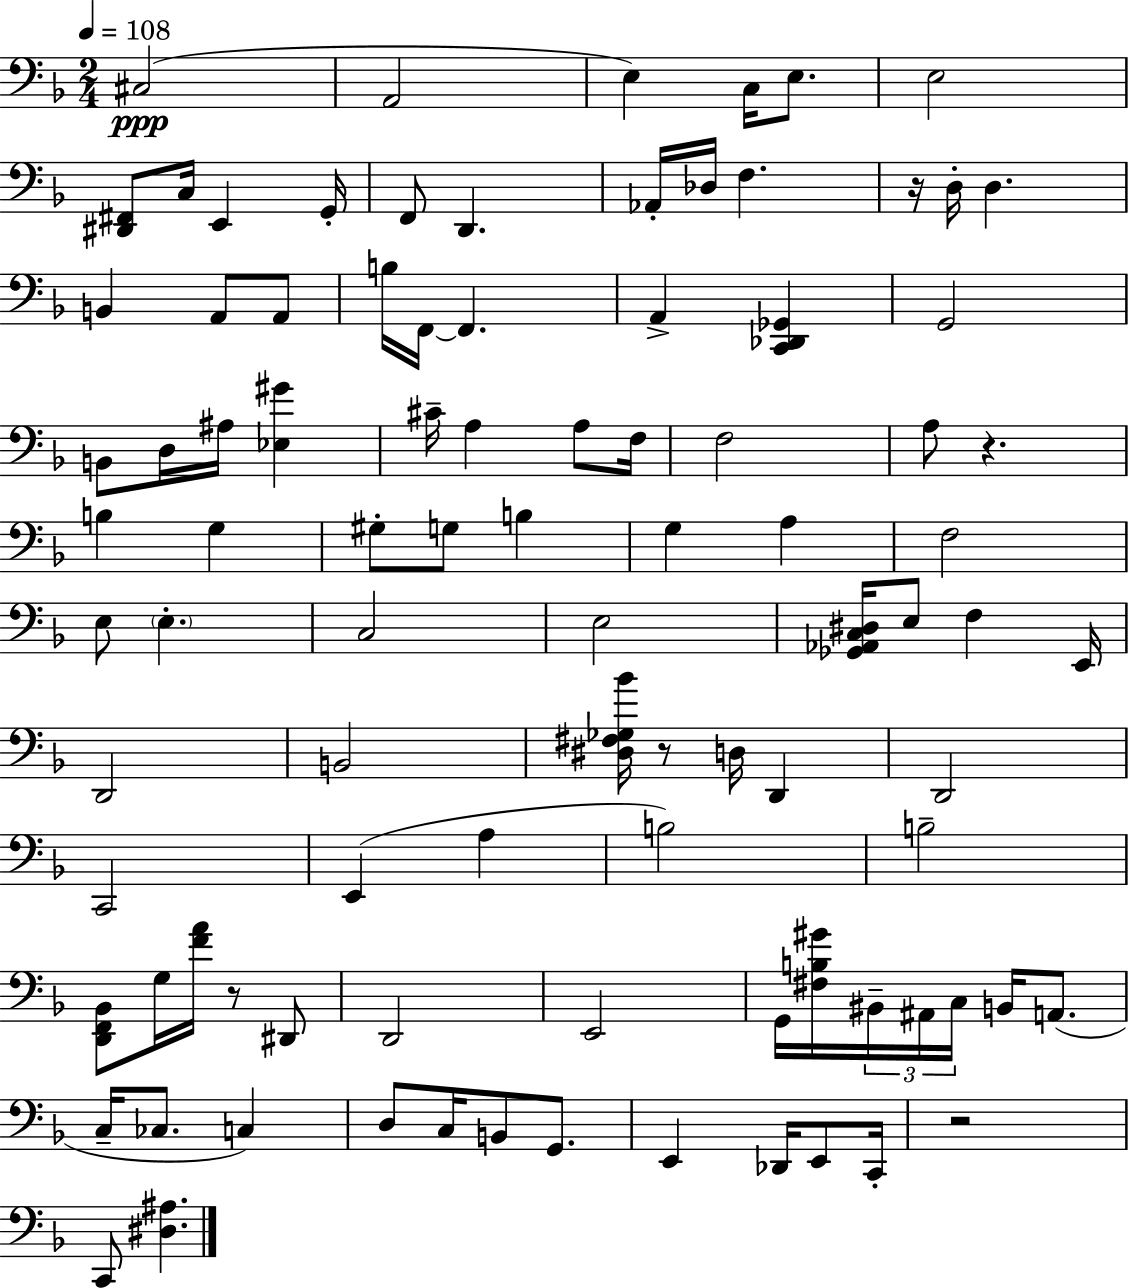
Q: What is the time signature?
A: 2/4